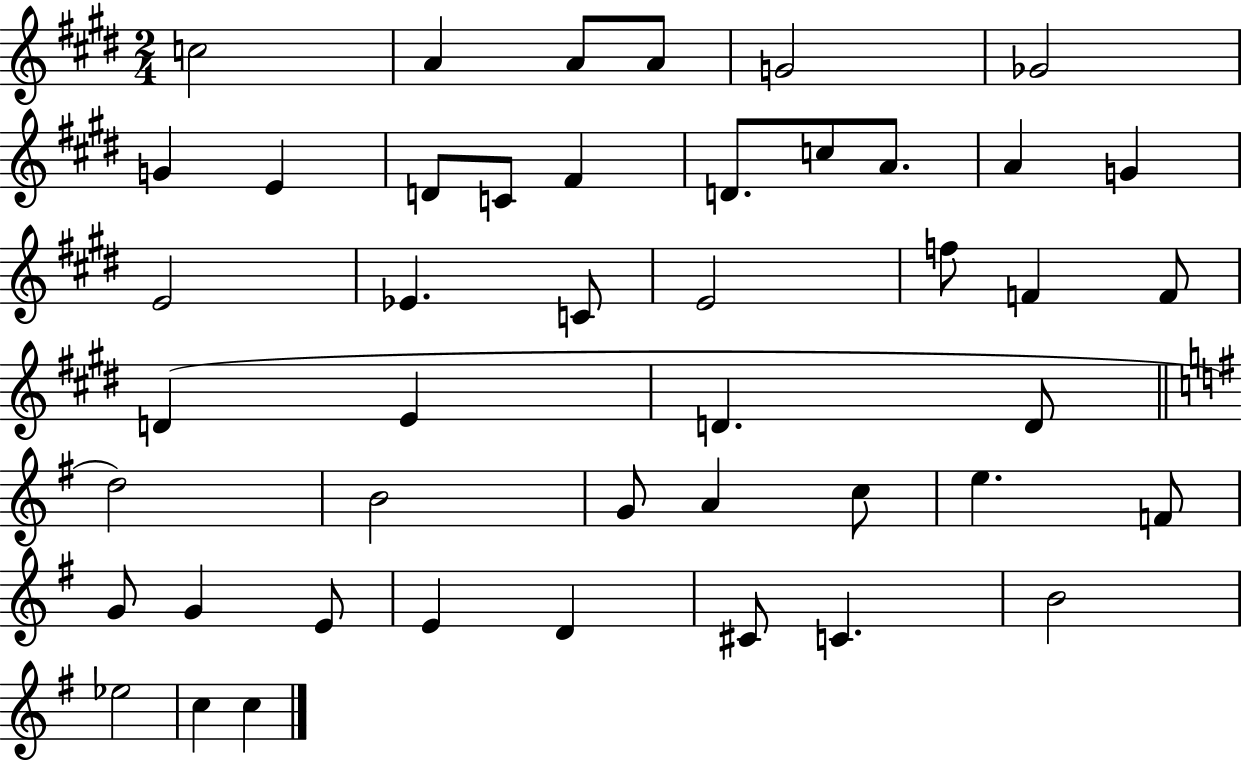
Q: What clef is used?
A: treble